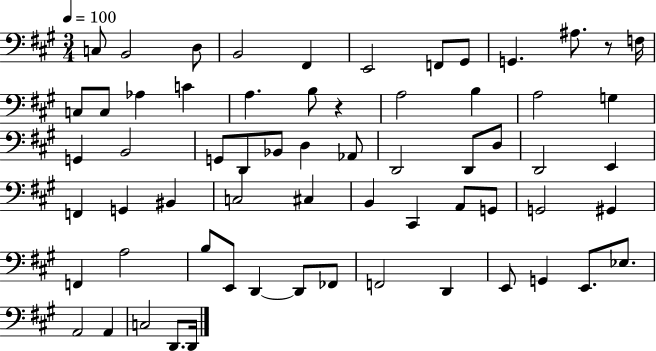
X:1
T:
M:3/4
L:1/8
Q:1/4=100
K:A clef=bass
=C, B,,4 D, | B,,4 F,,2 | E,,4 =F,, G,, | =G,,3 ^A,3/2 z =F,/2 |
=C, =C, _A,2 =C2 | A,3 B, z2 | A,4 B,2 | A,4 =G,2 |
=G,,2 B,,4 | =G,, D,, _B,, D,2 _A,, | D,,4 D,, D, | D,,4 E,,2 |
=F,,2 =G,,2 ^B,,2 | =C,4 ^C,2 | B,,2 C,,2 A,, =G,, | =G,,4 ^G,,2 |
=F,,2 A,4 | B, E,, D,,2- D,, _F,, | =F,,4 D,,2 | E,, =G,,2 E,,3/2 _E,3/2 |
A,,4 A,,2 | =C,4 D,,3/2 D,,/2 |]